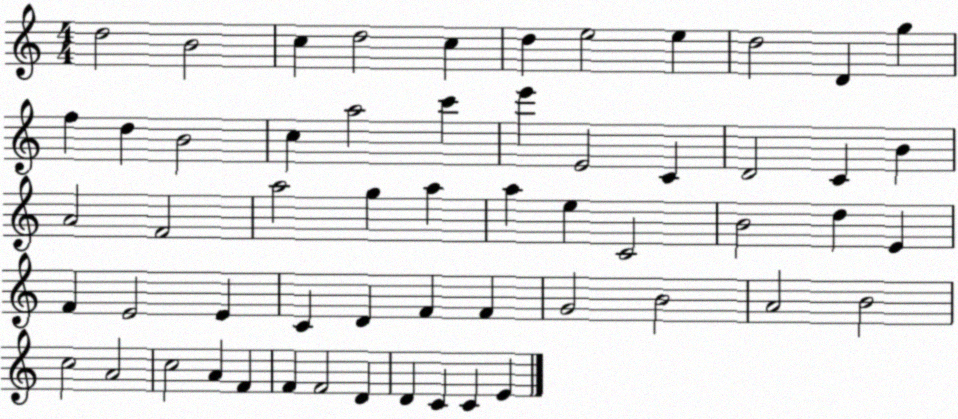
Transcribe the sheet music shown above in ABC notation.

X:1
T:
M:4/4
L:1/8
K:C
d4 B4 | c2 d4 c2 | d2 e4 e2 | d4 D2 g2 |
f2 d2 B4 | c2 a4 c'2 | e'2 E4 C2 | D4 C2 B2 |
A4 F4 | a4 g2 a2 | a2 e2 C4 | B4 d2 E2 |
F2 E4 E2 | C2 D2 F2 F2 | G4 B4 | A4 B4 |
c4 A4 | c4 A2 F2 | F2 F4 D2 | D2 C2 C2 E2 |]